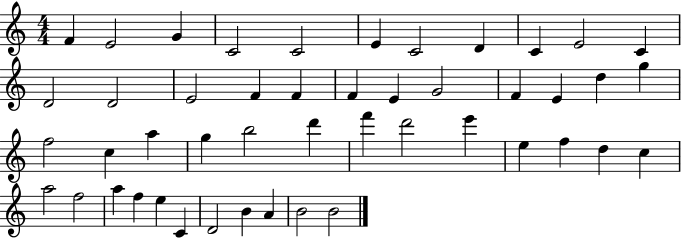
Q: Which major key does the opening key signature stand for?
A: C major